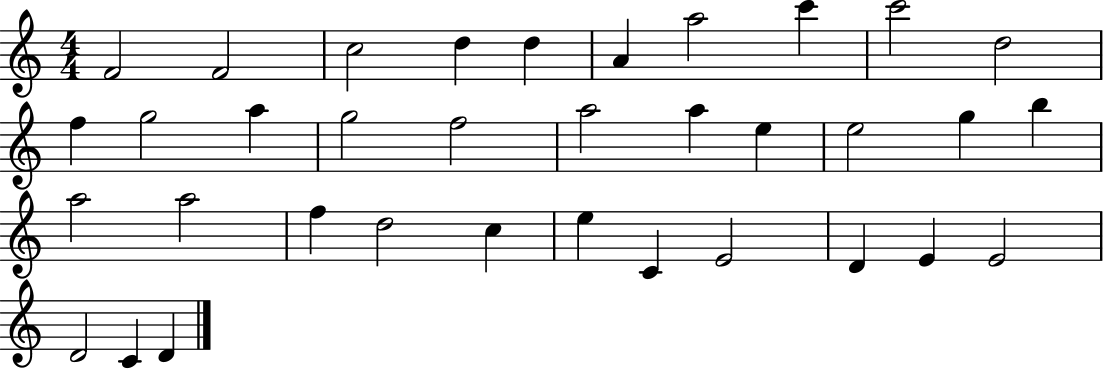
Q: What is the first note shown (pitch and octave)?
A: F4